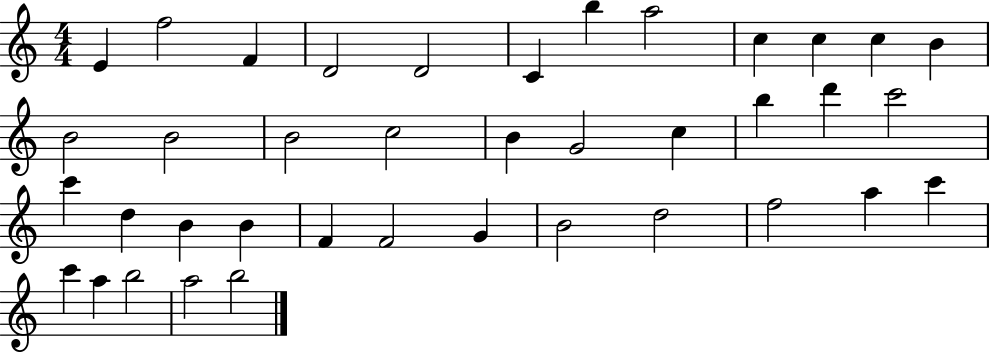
{
  \clef treble
  \numericTimeSignature
  \time 4/4
  \key c \major
  e'4 f''2 f'4 | d'2 d'2 | c'4 b''4 a''2 | c''4 c''4 c''4 b'4 | \break b'2 b'2 | b'2 c''2 | b'4 g'2 c''4 | b''4 d'''4 c'''2 | \break c'''4 d''4 b'4 b'4 | f'4 f'2 g'4 | b'2 d''2 | f''2 a''4 c'''4 | \break c'''4 a''4 b''2 | a''2 b''2 | \bar "|."
}